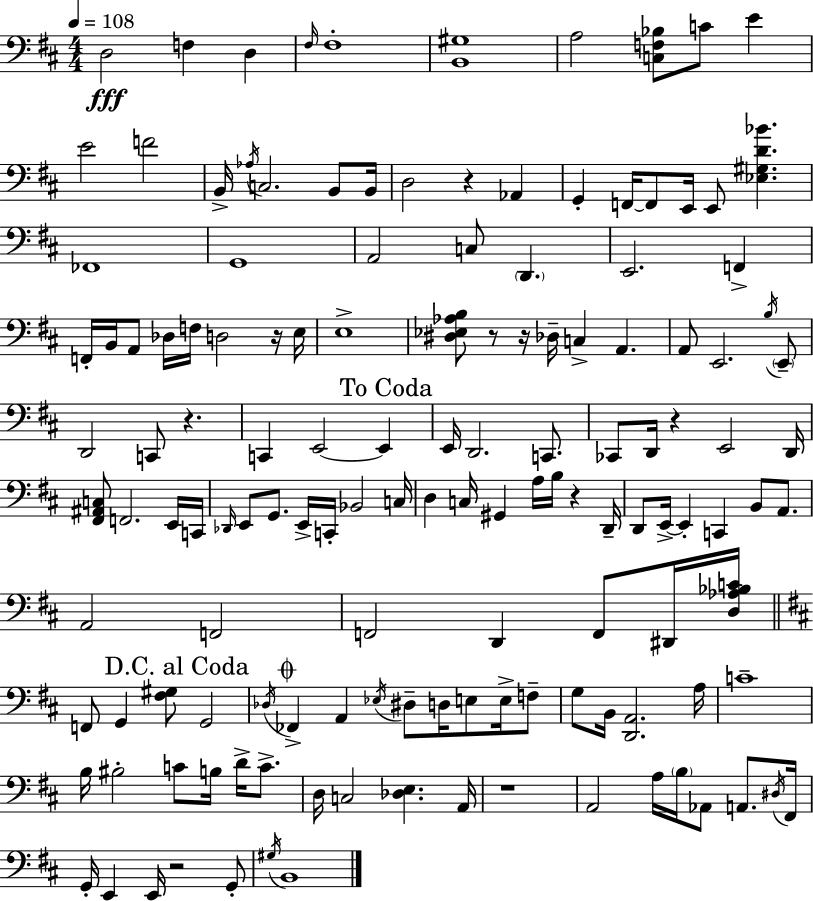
X:1
T:
M:4/4
L:1/8
Q:1/4=108
K:D clef=bass
!fff!D,4 =F,2 D,2 | {F,/2} .F,8 | [B,,^G,]8 | A,4 [=C,=F,_B,] =C E2 |
E4 =F4 | !accent!B,,/2 {/_A,/2} =C,6 B,, B,,/2 | D,4 z2 _A,,2 | .G,,2 =F,,/2- =F,, E,,/2 E,, [_E,^G,D_B]3 |
_F,,8 | G,,8 | A,,4 =C, D,,3 | E,,6 !accent!=F,,2 |
.=F,,/2 B,,/2 A,, _D,/2 =F,/2 =D,4 z/2 E,/2 | !accent!E,8 | [^D,_E,_A,B,] z z/2 !tenuto!_D,/2 !accent!=C,2 =A,,3 | A,, E,,6 {/B,/2} !tenuto!E,, |
D,,4 =C,, z3 | =C,,2 E,,4- E,,2 "^To Coda"| E,,/2 D,,6 =C,,3/2 | _C,, D,,/2 z2 E,,4 D,,/2 |
[F,,^A,,=C,] =F,,6 E,,/2 =C,,/2 | {_D,,/2} E,, G,,3/2 !accent!E,,/2 .=C,,/2 _B,,4 =C,/2 | D,2 =C,/2 ^G,,2 A,/2 B,/2 z2 !tenuto!D,,/2 | D,, !accent!E,,/2- .E,,2 =C,,2 B,, A,,3/2 |
A,,4 =F,,4 | =F,,4 D,,2 =F,, ^D,,/2 [=D,_A,_B,=C]/2 ||
K:D clef=bass
=F,, G,,2 [^F,^G,] =G,,4 "^D.C. al Coda"| {/_D,/2} !coda!!accent!_F,,2 A,,2 {/_E,/2} !tenuto!^D, =D,/2 =E, !accent!=E,/2 !tenuto!=F, | G, B,,/2 [D,,A,,]6 A,/2 | !tenuto!=C8 |
B,/2 .^B,4 =C =B,/2 !accent!D/2 !accent!=C3/2 | D,/2 =C,4 [_D,E,]3 A,,/2 | z8 | A,,4 A,/2 B,/2 _A,, =A,,3/2 {/^D,/2} F,,/2 |
.G,,/2 E,,2 E,,/2 z4 .G,, | {/^G,/2} B,,8 |]